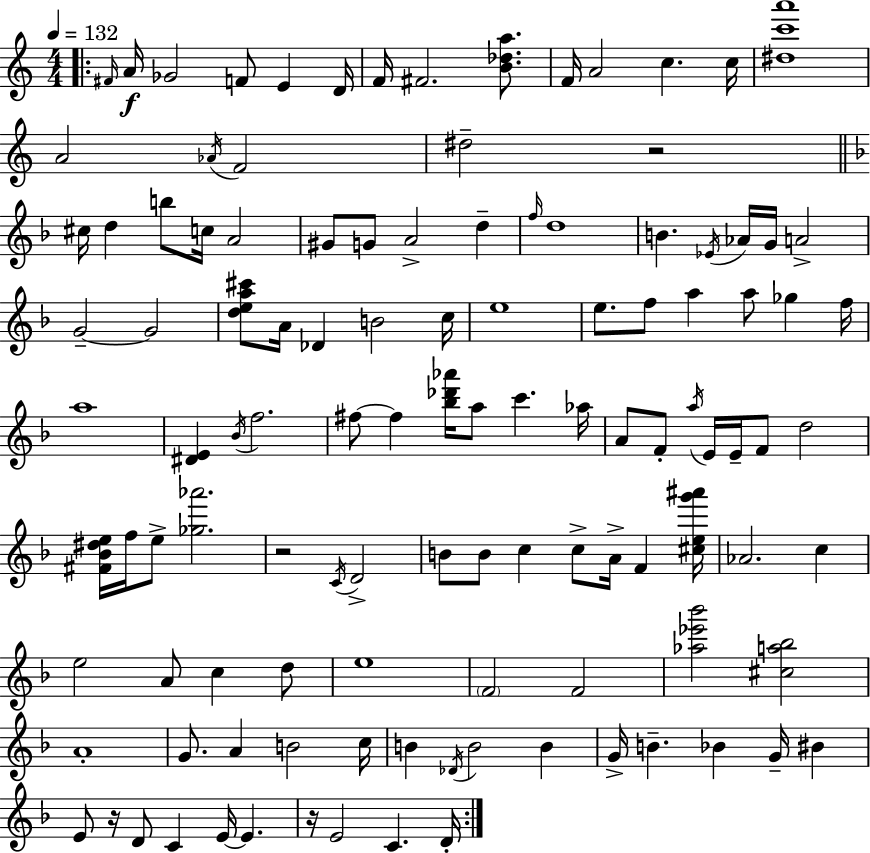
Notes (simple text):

{F#4/s} A4/s Gb4/h F4/e E4/q D4/s F4/s F#4/h. [B4,Db5,A5]/e. F4/s A4/h C5/q. C5/s [D#5,C6,A6]/w A4/h {Ab4/s} F4/h D#5/h R/h C#5/s D5/q B5/e C5/s A4/h G#4/e G4/e A4/h D5/q {F5/s} D5/w B4/q. {Eb4/s} Ab4/s G4/s A4/h G4/h G4/h [D5,E5,A5,C#6]/e A4/s Db4/q B4/h C5/s E5/w E5/e. F5/e A5/q A5/e Gb5/q F5/s A5/w [D#4,E4]/q {Bb4/s} F5/h. F#5/e F#5/q [Bb5,Db6,Ab6]/s A5/e C6/q. Ab5/s A4/e F4/e {A5/s} E4/s E4/s F4/e D5/h [F#4,Bb4,D#5,E5]/s F5/s E5/e [Gb5,Ab6]/h. R/h {C4/s} D4/h B4/e B4/e C5/q C5/e A4/s F4/q [C#5,E5,G6,A#6]/s Ab4/h. C5/q E5/h A4/e C5/q D5/e E5/w F4/h F4/h [Ab5,Eb6,Bb6]/h [C#5,A5,Bb5]/h A4/w G4/e. A4/q B4/h C5/s B4/q {Db4/s} B4/h B4/q G4/s B4/q. Bb4/q G4/s B#4/q E4/e R/s D4/e C4/q E4/s E4/q. R/s E4/h C4/q. D4/s